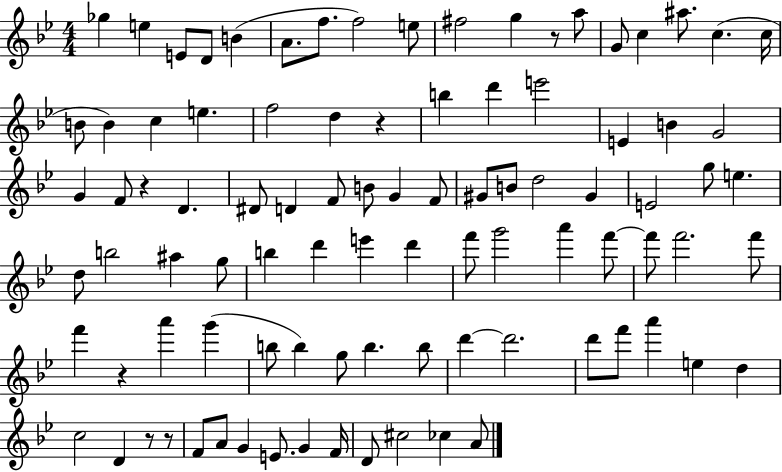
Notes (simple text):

Gb5/q E5/q E4/e D4/e B4/q A4/e. F5/e. F5/h E5/e F#5/h G5/q R/e A5/e G4/e C5/q A#5/e. C5/q. C5/s B4/e B4/q C5/q E5/q. F5/h D5/q R/q B5/q D6/q E6/h E4/q B4/q G4/h G4/q F4/e R/q D4/q. D#4/e D4/q F4/e B4/e G4/q F4/e G#4/e B4/e D5/h G#4/q E4/h G5/e E5/q. D5/e B5/h A#5/q G5/e B5/q D6/q E6/q D6/q F6/e G6/h A6/q F6/e F6/e F6/h. F6/e F6/q R/q A6/q G6/q B5/e B5/q G5/e B5/q. B5/e D6/q D6/h. D6/e F6/e A6/q E5/q D5/q C5/h D4/q R/e R/e F4/e A4/e G4/q E4/e. G4/q F4/s D4/e C#5/h Cb5/q A4/e